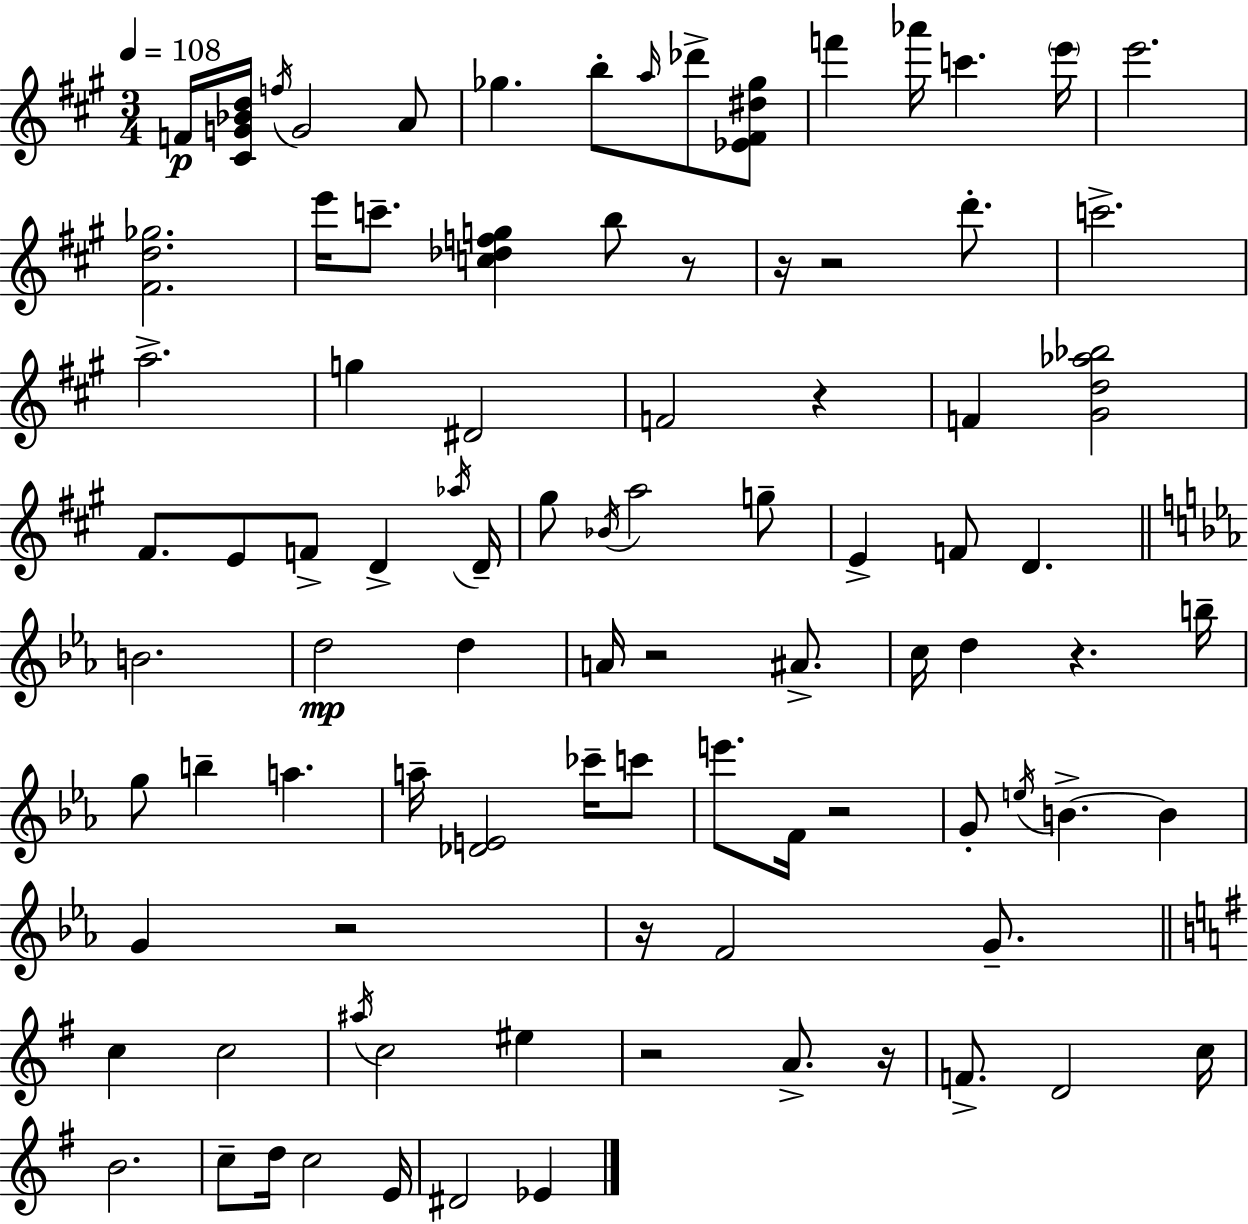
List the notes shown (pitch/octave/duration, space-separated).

F4/s [C#4,G4,Bb4,D5]/s {F5/s} G4/h A4/e Gb5/q. B5/e {A5/s} Db6/e [Eb4,F#4,D#5,Gb5]/e F6/q Ab6/s C6/q. E6/s E6/h. [F#4,D5,Gb5]/h. E6/s C6/e. [C5,Db5,F5,G5]/q B5/e R/e R/s R/h D6/e. C6/h. A5/h. G5/q D#4/h F4/h R/q F4/q [G#4,D5,Ab5,Bb5]/h F#4/e. E4/e F4/e D4/q {Ab5/s} D4/s G#5/e {Bb4/s} A5/h G5/e E4/q F4/e D4/q. B4/h. D5/h D5/q A4/s R/h A#4/e. C5/s D5/q R/q. B5/s G5/e B5/q A5/q. A5/s [Db4,E4]/h Cb6/s C6/e E6/e. F4/s R/h G4/e {E5/s} B4/q. B4/q G4/q R/h R/s F4/h G4/e. C5/q C5/h {A#5/s} C5/h E#5/q R/h A4/e. R/s F4/e. D4/h C5/s B4/h. C5/e D5/s C5/h E4/s D#4/h Eb4/q